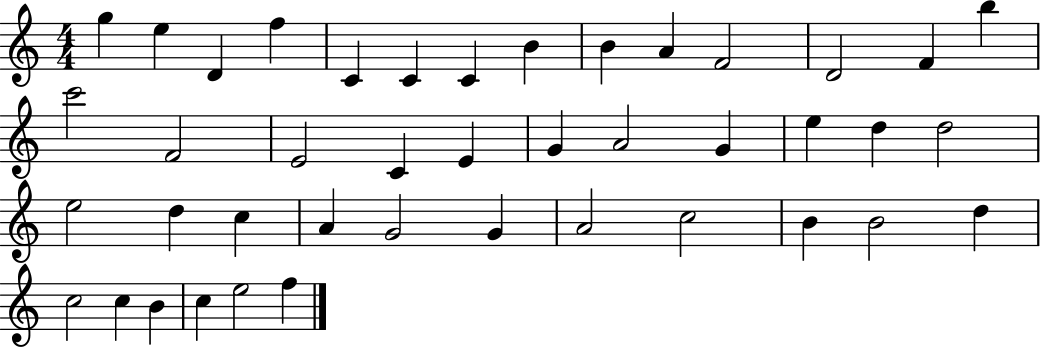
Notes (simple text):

G5/q E5/q D4/q F5/q C4/q C4/q C4/q B4/q B4/q A4/q F4/h D4/h F4/q B5/q C6/h F4/h E4/h C4/q E4/q G4/q A4/h G4/q E5/q D5/q D5/h E5/h D5/q C5/q A4/q G4/h G4/q A4/h C5/h B4/q B4/h D5/q C5/h C5/q B4/q C5/q E5/h F5/q